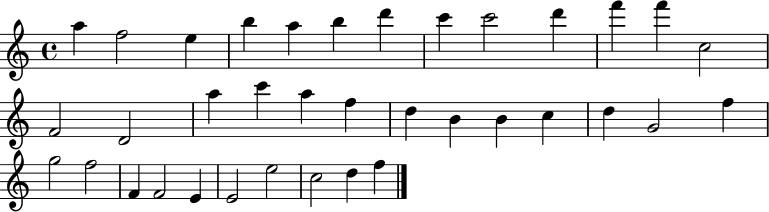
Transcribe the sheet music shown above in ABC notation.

X:1
T:
M:C
L:1/8
K:C
a2 f4 e2 | b2 a2 b2 d'2 | c'2 c'4 d'2 | f'2 f'2 c4 |
F4 D4 | a2 c'2 a2 f2 | d2 B2 B2 c2 | d2 G4 f2 |
g4 f4 | F2 F4 E2 | E4 e4 | c4 d2 f2 |]